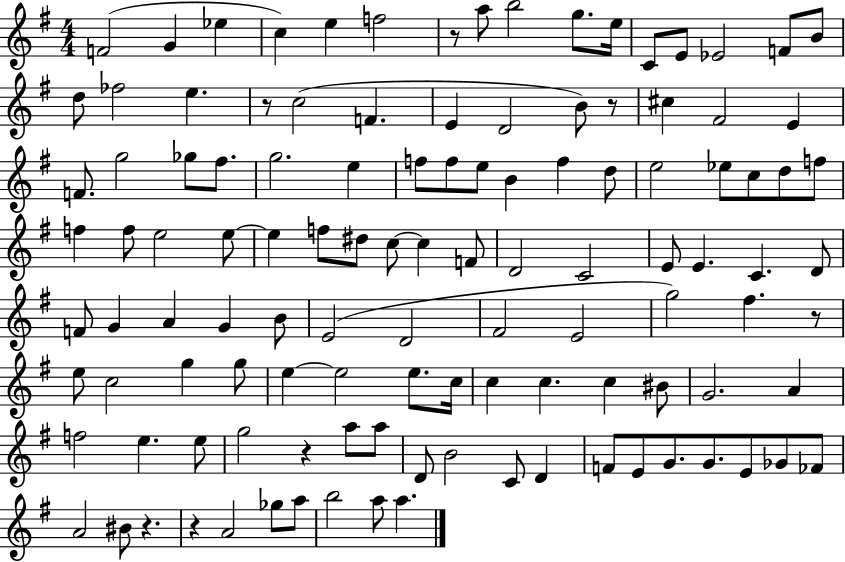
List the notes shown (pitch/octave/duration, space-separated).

F4/h G4/q Eb5/q C5/q E5/q F5/h R/e A5/e B5/h G5/e. E5/s C4/e E4/e Eb4/h F4/e B4/e D5/e Fb5/h E5/q. R/e C5/h F4/q. E4/q D4/h B4/e R/e C#5/q F#4/h E4/q F4/e. G5/h Gb5/e F#5/e. G5/h. E5/q F5/e F5/e E5/e B4/q F5/q D5/e E5/h Eb5/e C5/e D5/e F5/e F5/q F5/e E5/h E5/e E5/q F5/e D#5/e C5/e C5/q F4/e D4/h C4/h E4/e E4/q. C4/q. D4/e F4/e G4/q A4/q G4/q B4/e E4/h D4/h F#4/h E4/h G5/h F#5/q. R/e E5/e C5/h G5/q G5/e E5/q E5/h E5/e. C5/s C5/q C5/q. C5/q B#4/e G4/h. A4/q F5/h E5/q. E5/e G5/h R/q A5/e A5/e D4/e B4/h C4/e D4/q F4/e E4/e G4/e. G4/e. E4/e Gb4/e Fb4/e A4/h B#4/e R/q. R/q A4/h Gb5/e A5/e B5/h A5/e A5/q.